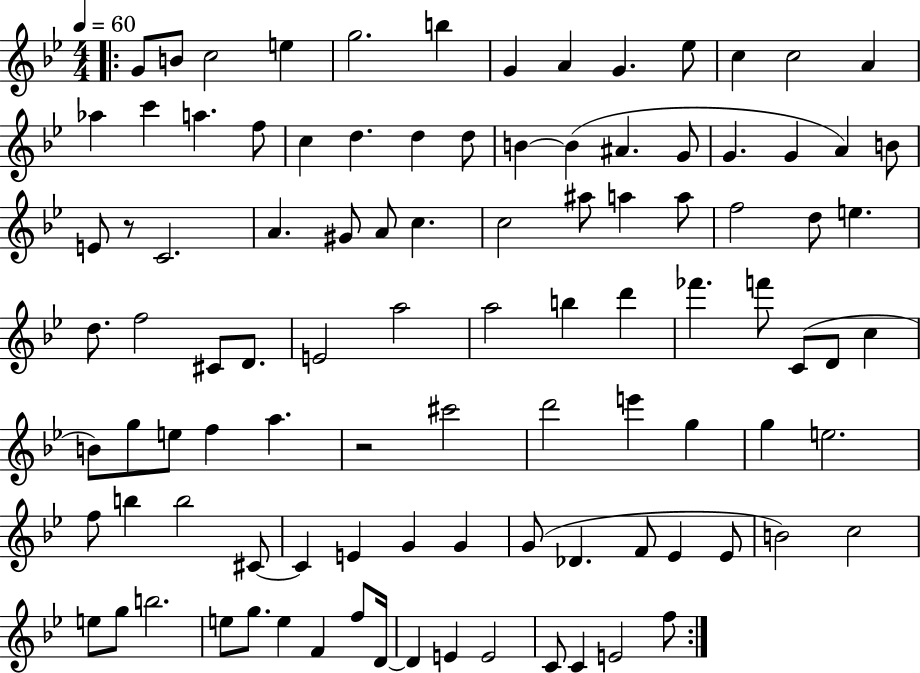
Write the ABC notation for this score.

X:1
T:
M:4/4
L:1/8
Q:1/4=60
K:Bb
|: G =B c4 =e2 | g6 =b2 | G2 A2 G3 e | c2 c4 A2 |
_a2 c'2 =a3 f | c2 d3 d2 d | =B2- (=B2 ^A3 G | G3 G2 A2) =B |
=E z C6 | A3 ^G A c3 | c4 ^a =a2 =a | f4 d =e3 |
d3/2 f4 ^C D3/2 | =E4 a4 | a4 =b2 d'2 | _f'3 =f' (C D c2 |
=B) g =e f2 a3 | z4 ^c'4 | d'4 =e'2 g2 | g2 =e6 |
f =b2 =b4 ^C- | ^C2 =E2 G2 G2 | (G _D3 F E2 E | =B4) c4 |
=e g =b6 | =e g3/2 =e2 F2 f D/2- | D2 =E2 =E4 | C C2 =E4 f :|